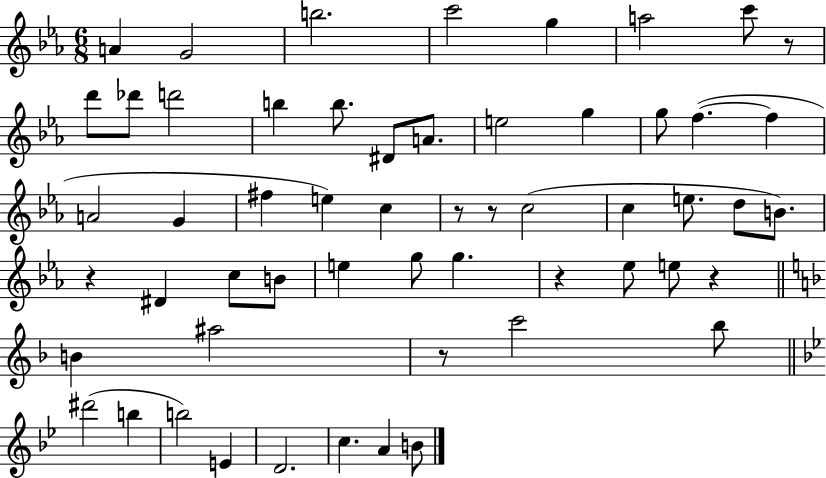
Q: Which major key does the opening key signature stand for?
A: Eb major